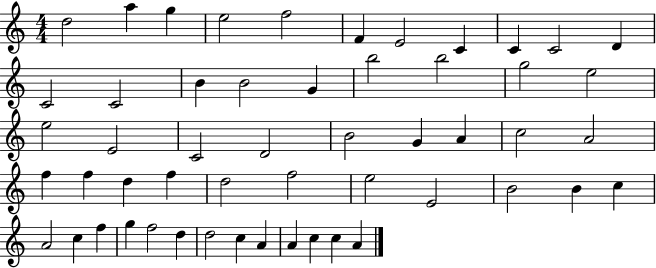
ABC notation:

X:1
T:
M:4/4
L:1/8
K:C
d4 a2 g2 | e4 f4 | F2 E4 C2 | C2 C4 D2 |
C4 C4 | B2 B4 G2 | b4 b4 | g4 e4 |
e4 E4 | C4 D4 | B4 G2 A2 | c4 A4 |
f2 f2 d2 f2 | d4 f4 | e4 E4 | B4 B2 c2 |
A4 c2 f2 | g2 f4 d2 | d4 c2 A2 | A2 c2 c2 A2 |]